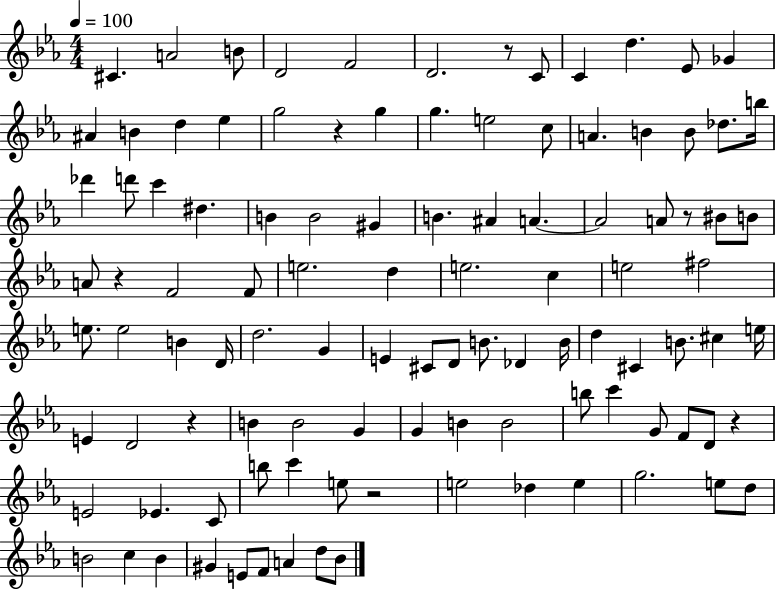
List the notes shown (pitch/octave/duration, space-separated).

C#4/q. A4/h B4/e D4/h F4/h D4/h. R/e C4/e C4/q D5/q. Eb4/e Gb4/q A#4/q B4/q D5/q Eb5/q G5/h R/q G5/q G5/q. E5/h C5/e A4/q. B4/q B4/e Db5/e. B5/s Db6/q D6/e C6/q D#5/q. B4/q B4/h G#4/q B4/q. A#4/q A4/q. A4/h A4/e R/e B#4/e B4/e A4/e R/q F4/h F4/e E5/h. D5/q E5/h. C5/q E5/h F#5/h E5/e. E5/h B4/q D4/s D5/h. G4/q E4/q C#4/e D4/e B4/e. Db4/q B4/s D5/q C#4/q B4/e. C#5/q E5/s E4/q D4/h R/q B4/q B4/h G4/q G4/q B4/q B4/h B5/e C6/q G4/e F4/e D4/e R/q E4/h Eb4/q. C4/e B5/e C6/q E5/e R/h E5/h Db5/q E5/q G5/h. E5/e D5/e B4/h C5/q B4/q G#4/q E4/e F4/e A4/q D5/e Bb4/e